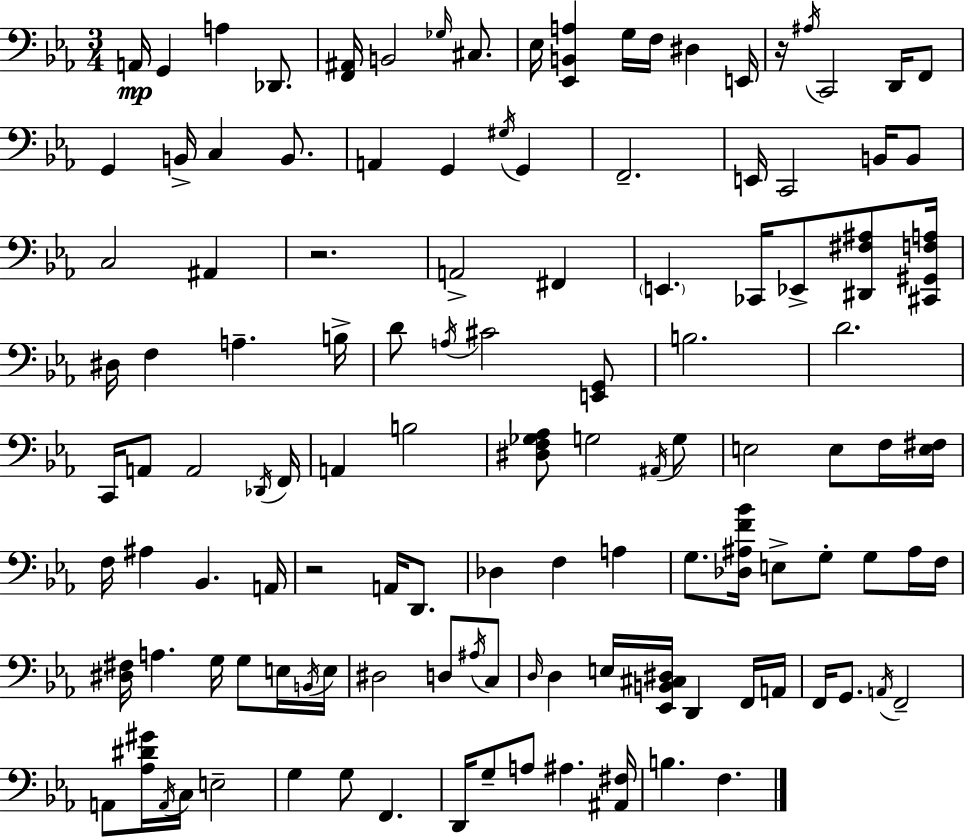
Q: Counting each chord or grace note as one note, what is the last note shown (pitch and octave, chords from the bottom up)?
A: F3